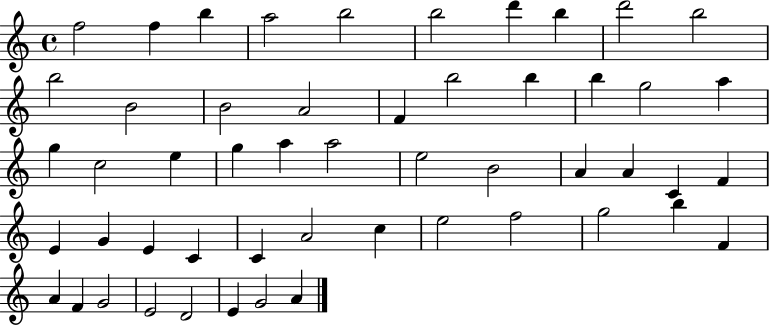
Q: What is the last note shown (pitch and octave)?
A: A4